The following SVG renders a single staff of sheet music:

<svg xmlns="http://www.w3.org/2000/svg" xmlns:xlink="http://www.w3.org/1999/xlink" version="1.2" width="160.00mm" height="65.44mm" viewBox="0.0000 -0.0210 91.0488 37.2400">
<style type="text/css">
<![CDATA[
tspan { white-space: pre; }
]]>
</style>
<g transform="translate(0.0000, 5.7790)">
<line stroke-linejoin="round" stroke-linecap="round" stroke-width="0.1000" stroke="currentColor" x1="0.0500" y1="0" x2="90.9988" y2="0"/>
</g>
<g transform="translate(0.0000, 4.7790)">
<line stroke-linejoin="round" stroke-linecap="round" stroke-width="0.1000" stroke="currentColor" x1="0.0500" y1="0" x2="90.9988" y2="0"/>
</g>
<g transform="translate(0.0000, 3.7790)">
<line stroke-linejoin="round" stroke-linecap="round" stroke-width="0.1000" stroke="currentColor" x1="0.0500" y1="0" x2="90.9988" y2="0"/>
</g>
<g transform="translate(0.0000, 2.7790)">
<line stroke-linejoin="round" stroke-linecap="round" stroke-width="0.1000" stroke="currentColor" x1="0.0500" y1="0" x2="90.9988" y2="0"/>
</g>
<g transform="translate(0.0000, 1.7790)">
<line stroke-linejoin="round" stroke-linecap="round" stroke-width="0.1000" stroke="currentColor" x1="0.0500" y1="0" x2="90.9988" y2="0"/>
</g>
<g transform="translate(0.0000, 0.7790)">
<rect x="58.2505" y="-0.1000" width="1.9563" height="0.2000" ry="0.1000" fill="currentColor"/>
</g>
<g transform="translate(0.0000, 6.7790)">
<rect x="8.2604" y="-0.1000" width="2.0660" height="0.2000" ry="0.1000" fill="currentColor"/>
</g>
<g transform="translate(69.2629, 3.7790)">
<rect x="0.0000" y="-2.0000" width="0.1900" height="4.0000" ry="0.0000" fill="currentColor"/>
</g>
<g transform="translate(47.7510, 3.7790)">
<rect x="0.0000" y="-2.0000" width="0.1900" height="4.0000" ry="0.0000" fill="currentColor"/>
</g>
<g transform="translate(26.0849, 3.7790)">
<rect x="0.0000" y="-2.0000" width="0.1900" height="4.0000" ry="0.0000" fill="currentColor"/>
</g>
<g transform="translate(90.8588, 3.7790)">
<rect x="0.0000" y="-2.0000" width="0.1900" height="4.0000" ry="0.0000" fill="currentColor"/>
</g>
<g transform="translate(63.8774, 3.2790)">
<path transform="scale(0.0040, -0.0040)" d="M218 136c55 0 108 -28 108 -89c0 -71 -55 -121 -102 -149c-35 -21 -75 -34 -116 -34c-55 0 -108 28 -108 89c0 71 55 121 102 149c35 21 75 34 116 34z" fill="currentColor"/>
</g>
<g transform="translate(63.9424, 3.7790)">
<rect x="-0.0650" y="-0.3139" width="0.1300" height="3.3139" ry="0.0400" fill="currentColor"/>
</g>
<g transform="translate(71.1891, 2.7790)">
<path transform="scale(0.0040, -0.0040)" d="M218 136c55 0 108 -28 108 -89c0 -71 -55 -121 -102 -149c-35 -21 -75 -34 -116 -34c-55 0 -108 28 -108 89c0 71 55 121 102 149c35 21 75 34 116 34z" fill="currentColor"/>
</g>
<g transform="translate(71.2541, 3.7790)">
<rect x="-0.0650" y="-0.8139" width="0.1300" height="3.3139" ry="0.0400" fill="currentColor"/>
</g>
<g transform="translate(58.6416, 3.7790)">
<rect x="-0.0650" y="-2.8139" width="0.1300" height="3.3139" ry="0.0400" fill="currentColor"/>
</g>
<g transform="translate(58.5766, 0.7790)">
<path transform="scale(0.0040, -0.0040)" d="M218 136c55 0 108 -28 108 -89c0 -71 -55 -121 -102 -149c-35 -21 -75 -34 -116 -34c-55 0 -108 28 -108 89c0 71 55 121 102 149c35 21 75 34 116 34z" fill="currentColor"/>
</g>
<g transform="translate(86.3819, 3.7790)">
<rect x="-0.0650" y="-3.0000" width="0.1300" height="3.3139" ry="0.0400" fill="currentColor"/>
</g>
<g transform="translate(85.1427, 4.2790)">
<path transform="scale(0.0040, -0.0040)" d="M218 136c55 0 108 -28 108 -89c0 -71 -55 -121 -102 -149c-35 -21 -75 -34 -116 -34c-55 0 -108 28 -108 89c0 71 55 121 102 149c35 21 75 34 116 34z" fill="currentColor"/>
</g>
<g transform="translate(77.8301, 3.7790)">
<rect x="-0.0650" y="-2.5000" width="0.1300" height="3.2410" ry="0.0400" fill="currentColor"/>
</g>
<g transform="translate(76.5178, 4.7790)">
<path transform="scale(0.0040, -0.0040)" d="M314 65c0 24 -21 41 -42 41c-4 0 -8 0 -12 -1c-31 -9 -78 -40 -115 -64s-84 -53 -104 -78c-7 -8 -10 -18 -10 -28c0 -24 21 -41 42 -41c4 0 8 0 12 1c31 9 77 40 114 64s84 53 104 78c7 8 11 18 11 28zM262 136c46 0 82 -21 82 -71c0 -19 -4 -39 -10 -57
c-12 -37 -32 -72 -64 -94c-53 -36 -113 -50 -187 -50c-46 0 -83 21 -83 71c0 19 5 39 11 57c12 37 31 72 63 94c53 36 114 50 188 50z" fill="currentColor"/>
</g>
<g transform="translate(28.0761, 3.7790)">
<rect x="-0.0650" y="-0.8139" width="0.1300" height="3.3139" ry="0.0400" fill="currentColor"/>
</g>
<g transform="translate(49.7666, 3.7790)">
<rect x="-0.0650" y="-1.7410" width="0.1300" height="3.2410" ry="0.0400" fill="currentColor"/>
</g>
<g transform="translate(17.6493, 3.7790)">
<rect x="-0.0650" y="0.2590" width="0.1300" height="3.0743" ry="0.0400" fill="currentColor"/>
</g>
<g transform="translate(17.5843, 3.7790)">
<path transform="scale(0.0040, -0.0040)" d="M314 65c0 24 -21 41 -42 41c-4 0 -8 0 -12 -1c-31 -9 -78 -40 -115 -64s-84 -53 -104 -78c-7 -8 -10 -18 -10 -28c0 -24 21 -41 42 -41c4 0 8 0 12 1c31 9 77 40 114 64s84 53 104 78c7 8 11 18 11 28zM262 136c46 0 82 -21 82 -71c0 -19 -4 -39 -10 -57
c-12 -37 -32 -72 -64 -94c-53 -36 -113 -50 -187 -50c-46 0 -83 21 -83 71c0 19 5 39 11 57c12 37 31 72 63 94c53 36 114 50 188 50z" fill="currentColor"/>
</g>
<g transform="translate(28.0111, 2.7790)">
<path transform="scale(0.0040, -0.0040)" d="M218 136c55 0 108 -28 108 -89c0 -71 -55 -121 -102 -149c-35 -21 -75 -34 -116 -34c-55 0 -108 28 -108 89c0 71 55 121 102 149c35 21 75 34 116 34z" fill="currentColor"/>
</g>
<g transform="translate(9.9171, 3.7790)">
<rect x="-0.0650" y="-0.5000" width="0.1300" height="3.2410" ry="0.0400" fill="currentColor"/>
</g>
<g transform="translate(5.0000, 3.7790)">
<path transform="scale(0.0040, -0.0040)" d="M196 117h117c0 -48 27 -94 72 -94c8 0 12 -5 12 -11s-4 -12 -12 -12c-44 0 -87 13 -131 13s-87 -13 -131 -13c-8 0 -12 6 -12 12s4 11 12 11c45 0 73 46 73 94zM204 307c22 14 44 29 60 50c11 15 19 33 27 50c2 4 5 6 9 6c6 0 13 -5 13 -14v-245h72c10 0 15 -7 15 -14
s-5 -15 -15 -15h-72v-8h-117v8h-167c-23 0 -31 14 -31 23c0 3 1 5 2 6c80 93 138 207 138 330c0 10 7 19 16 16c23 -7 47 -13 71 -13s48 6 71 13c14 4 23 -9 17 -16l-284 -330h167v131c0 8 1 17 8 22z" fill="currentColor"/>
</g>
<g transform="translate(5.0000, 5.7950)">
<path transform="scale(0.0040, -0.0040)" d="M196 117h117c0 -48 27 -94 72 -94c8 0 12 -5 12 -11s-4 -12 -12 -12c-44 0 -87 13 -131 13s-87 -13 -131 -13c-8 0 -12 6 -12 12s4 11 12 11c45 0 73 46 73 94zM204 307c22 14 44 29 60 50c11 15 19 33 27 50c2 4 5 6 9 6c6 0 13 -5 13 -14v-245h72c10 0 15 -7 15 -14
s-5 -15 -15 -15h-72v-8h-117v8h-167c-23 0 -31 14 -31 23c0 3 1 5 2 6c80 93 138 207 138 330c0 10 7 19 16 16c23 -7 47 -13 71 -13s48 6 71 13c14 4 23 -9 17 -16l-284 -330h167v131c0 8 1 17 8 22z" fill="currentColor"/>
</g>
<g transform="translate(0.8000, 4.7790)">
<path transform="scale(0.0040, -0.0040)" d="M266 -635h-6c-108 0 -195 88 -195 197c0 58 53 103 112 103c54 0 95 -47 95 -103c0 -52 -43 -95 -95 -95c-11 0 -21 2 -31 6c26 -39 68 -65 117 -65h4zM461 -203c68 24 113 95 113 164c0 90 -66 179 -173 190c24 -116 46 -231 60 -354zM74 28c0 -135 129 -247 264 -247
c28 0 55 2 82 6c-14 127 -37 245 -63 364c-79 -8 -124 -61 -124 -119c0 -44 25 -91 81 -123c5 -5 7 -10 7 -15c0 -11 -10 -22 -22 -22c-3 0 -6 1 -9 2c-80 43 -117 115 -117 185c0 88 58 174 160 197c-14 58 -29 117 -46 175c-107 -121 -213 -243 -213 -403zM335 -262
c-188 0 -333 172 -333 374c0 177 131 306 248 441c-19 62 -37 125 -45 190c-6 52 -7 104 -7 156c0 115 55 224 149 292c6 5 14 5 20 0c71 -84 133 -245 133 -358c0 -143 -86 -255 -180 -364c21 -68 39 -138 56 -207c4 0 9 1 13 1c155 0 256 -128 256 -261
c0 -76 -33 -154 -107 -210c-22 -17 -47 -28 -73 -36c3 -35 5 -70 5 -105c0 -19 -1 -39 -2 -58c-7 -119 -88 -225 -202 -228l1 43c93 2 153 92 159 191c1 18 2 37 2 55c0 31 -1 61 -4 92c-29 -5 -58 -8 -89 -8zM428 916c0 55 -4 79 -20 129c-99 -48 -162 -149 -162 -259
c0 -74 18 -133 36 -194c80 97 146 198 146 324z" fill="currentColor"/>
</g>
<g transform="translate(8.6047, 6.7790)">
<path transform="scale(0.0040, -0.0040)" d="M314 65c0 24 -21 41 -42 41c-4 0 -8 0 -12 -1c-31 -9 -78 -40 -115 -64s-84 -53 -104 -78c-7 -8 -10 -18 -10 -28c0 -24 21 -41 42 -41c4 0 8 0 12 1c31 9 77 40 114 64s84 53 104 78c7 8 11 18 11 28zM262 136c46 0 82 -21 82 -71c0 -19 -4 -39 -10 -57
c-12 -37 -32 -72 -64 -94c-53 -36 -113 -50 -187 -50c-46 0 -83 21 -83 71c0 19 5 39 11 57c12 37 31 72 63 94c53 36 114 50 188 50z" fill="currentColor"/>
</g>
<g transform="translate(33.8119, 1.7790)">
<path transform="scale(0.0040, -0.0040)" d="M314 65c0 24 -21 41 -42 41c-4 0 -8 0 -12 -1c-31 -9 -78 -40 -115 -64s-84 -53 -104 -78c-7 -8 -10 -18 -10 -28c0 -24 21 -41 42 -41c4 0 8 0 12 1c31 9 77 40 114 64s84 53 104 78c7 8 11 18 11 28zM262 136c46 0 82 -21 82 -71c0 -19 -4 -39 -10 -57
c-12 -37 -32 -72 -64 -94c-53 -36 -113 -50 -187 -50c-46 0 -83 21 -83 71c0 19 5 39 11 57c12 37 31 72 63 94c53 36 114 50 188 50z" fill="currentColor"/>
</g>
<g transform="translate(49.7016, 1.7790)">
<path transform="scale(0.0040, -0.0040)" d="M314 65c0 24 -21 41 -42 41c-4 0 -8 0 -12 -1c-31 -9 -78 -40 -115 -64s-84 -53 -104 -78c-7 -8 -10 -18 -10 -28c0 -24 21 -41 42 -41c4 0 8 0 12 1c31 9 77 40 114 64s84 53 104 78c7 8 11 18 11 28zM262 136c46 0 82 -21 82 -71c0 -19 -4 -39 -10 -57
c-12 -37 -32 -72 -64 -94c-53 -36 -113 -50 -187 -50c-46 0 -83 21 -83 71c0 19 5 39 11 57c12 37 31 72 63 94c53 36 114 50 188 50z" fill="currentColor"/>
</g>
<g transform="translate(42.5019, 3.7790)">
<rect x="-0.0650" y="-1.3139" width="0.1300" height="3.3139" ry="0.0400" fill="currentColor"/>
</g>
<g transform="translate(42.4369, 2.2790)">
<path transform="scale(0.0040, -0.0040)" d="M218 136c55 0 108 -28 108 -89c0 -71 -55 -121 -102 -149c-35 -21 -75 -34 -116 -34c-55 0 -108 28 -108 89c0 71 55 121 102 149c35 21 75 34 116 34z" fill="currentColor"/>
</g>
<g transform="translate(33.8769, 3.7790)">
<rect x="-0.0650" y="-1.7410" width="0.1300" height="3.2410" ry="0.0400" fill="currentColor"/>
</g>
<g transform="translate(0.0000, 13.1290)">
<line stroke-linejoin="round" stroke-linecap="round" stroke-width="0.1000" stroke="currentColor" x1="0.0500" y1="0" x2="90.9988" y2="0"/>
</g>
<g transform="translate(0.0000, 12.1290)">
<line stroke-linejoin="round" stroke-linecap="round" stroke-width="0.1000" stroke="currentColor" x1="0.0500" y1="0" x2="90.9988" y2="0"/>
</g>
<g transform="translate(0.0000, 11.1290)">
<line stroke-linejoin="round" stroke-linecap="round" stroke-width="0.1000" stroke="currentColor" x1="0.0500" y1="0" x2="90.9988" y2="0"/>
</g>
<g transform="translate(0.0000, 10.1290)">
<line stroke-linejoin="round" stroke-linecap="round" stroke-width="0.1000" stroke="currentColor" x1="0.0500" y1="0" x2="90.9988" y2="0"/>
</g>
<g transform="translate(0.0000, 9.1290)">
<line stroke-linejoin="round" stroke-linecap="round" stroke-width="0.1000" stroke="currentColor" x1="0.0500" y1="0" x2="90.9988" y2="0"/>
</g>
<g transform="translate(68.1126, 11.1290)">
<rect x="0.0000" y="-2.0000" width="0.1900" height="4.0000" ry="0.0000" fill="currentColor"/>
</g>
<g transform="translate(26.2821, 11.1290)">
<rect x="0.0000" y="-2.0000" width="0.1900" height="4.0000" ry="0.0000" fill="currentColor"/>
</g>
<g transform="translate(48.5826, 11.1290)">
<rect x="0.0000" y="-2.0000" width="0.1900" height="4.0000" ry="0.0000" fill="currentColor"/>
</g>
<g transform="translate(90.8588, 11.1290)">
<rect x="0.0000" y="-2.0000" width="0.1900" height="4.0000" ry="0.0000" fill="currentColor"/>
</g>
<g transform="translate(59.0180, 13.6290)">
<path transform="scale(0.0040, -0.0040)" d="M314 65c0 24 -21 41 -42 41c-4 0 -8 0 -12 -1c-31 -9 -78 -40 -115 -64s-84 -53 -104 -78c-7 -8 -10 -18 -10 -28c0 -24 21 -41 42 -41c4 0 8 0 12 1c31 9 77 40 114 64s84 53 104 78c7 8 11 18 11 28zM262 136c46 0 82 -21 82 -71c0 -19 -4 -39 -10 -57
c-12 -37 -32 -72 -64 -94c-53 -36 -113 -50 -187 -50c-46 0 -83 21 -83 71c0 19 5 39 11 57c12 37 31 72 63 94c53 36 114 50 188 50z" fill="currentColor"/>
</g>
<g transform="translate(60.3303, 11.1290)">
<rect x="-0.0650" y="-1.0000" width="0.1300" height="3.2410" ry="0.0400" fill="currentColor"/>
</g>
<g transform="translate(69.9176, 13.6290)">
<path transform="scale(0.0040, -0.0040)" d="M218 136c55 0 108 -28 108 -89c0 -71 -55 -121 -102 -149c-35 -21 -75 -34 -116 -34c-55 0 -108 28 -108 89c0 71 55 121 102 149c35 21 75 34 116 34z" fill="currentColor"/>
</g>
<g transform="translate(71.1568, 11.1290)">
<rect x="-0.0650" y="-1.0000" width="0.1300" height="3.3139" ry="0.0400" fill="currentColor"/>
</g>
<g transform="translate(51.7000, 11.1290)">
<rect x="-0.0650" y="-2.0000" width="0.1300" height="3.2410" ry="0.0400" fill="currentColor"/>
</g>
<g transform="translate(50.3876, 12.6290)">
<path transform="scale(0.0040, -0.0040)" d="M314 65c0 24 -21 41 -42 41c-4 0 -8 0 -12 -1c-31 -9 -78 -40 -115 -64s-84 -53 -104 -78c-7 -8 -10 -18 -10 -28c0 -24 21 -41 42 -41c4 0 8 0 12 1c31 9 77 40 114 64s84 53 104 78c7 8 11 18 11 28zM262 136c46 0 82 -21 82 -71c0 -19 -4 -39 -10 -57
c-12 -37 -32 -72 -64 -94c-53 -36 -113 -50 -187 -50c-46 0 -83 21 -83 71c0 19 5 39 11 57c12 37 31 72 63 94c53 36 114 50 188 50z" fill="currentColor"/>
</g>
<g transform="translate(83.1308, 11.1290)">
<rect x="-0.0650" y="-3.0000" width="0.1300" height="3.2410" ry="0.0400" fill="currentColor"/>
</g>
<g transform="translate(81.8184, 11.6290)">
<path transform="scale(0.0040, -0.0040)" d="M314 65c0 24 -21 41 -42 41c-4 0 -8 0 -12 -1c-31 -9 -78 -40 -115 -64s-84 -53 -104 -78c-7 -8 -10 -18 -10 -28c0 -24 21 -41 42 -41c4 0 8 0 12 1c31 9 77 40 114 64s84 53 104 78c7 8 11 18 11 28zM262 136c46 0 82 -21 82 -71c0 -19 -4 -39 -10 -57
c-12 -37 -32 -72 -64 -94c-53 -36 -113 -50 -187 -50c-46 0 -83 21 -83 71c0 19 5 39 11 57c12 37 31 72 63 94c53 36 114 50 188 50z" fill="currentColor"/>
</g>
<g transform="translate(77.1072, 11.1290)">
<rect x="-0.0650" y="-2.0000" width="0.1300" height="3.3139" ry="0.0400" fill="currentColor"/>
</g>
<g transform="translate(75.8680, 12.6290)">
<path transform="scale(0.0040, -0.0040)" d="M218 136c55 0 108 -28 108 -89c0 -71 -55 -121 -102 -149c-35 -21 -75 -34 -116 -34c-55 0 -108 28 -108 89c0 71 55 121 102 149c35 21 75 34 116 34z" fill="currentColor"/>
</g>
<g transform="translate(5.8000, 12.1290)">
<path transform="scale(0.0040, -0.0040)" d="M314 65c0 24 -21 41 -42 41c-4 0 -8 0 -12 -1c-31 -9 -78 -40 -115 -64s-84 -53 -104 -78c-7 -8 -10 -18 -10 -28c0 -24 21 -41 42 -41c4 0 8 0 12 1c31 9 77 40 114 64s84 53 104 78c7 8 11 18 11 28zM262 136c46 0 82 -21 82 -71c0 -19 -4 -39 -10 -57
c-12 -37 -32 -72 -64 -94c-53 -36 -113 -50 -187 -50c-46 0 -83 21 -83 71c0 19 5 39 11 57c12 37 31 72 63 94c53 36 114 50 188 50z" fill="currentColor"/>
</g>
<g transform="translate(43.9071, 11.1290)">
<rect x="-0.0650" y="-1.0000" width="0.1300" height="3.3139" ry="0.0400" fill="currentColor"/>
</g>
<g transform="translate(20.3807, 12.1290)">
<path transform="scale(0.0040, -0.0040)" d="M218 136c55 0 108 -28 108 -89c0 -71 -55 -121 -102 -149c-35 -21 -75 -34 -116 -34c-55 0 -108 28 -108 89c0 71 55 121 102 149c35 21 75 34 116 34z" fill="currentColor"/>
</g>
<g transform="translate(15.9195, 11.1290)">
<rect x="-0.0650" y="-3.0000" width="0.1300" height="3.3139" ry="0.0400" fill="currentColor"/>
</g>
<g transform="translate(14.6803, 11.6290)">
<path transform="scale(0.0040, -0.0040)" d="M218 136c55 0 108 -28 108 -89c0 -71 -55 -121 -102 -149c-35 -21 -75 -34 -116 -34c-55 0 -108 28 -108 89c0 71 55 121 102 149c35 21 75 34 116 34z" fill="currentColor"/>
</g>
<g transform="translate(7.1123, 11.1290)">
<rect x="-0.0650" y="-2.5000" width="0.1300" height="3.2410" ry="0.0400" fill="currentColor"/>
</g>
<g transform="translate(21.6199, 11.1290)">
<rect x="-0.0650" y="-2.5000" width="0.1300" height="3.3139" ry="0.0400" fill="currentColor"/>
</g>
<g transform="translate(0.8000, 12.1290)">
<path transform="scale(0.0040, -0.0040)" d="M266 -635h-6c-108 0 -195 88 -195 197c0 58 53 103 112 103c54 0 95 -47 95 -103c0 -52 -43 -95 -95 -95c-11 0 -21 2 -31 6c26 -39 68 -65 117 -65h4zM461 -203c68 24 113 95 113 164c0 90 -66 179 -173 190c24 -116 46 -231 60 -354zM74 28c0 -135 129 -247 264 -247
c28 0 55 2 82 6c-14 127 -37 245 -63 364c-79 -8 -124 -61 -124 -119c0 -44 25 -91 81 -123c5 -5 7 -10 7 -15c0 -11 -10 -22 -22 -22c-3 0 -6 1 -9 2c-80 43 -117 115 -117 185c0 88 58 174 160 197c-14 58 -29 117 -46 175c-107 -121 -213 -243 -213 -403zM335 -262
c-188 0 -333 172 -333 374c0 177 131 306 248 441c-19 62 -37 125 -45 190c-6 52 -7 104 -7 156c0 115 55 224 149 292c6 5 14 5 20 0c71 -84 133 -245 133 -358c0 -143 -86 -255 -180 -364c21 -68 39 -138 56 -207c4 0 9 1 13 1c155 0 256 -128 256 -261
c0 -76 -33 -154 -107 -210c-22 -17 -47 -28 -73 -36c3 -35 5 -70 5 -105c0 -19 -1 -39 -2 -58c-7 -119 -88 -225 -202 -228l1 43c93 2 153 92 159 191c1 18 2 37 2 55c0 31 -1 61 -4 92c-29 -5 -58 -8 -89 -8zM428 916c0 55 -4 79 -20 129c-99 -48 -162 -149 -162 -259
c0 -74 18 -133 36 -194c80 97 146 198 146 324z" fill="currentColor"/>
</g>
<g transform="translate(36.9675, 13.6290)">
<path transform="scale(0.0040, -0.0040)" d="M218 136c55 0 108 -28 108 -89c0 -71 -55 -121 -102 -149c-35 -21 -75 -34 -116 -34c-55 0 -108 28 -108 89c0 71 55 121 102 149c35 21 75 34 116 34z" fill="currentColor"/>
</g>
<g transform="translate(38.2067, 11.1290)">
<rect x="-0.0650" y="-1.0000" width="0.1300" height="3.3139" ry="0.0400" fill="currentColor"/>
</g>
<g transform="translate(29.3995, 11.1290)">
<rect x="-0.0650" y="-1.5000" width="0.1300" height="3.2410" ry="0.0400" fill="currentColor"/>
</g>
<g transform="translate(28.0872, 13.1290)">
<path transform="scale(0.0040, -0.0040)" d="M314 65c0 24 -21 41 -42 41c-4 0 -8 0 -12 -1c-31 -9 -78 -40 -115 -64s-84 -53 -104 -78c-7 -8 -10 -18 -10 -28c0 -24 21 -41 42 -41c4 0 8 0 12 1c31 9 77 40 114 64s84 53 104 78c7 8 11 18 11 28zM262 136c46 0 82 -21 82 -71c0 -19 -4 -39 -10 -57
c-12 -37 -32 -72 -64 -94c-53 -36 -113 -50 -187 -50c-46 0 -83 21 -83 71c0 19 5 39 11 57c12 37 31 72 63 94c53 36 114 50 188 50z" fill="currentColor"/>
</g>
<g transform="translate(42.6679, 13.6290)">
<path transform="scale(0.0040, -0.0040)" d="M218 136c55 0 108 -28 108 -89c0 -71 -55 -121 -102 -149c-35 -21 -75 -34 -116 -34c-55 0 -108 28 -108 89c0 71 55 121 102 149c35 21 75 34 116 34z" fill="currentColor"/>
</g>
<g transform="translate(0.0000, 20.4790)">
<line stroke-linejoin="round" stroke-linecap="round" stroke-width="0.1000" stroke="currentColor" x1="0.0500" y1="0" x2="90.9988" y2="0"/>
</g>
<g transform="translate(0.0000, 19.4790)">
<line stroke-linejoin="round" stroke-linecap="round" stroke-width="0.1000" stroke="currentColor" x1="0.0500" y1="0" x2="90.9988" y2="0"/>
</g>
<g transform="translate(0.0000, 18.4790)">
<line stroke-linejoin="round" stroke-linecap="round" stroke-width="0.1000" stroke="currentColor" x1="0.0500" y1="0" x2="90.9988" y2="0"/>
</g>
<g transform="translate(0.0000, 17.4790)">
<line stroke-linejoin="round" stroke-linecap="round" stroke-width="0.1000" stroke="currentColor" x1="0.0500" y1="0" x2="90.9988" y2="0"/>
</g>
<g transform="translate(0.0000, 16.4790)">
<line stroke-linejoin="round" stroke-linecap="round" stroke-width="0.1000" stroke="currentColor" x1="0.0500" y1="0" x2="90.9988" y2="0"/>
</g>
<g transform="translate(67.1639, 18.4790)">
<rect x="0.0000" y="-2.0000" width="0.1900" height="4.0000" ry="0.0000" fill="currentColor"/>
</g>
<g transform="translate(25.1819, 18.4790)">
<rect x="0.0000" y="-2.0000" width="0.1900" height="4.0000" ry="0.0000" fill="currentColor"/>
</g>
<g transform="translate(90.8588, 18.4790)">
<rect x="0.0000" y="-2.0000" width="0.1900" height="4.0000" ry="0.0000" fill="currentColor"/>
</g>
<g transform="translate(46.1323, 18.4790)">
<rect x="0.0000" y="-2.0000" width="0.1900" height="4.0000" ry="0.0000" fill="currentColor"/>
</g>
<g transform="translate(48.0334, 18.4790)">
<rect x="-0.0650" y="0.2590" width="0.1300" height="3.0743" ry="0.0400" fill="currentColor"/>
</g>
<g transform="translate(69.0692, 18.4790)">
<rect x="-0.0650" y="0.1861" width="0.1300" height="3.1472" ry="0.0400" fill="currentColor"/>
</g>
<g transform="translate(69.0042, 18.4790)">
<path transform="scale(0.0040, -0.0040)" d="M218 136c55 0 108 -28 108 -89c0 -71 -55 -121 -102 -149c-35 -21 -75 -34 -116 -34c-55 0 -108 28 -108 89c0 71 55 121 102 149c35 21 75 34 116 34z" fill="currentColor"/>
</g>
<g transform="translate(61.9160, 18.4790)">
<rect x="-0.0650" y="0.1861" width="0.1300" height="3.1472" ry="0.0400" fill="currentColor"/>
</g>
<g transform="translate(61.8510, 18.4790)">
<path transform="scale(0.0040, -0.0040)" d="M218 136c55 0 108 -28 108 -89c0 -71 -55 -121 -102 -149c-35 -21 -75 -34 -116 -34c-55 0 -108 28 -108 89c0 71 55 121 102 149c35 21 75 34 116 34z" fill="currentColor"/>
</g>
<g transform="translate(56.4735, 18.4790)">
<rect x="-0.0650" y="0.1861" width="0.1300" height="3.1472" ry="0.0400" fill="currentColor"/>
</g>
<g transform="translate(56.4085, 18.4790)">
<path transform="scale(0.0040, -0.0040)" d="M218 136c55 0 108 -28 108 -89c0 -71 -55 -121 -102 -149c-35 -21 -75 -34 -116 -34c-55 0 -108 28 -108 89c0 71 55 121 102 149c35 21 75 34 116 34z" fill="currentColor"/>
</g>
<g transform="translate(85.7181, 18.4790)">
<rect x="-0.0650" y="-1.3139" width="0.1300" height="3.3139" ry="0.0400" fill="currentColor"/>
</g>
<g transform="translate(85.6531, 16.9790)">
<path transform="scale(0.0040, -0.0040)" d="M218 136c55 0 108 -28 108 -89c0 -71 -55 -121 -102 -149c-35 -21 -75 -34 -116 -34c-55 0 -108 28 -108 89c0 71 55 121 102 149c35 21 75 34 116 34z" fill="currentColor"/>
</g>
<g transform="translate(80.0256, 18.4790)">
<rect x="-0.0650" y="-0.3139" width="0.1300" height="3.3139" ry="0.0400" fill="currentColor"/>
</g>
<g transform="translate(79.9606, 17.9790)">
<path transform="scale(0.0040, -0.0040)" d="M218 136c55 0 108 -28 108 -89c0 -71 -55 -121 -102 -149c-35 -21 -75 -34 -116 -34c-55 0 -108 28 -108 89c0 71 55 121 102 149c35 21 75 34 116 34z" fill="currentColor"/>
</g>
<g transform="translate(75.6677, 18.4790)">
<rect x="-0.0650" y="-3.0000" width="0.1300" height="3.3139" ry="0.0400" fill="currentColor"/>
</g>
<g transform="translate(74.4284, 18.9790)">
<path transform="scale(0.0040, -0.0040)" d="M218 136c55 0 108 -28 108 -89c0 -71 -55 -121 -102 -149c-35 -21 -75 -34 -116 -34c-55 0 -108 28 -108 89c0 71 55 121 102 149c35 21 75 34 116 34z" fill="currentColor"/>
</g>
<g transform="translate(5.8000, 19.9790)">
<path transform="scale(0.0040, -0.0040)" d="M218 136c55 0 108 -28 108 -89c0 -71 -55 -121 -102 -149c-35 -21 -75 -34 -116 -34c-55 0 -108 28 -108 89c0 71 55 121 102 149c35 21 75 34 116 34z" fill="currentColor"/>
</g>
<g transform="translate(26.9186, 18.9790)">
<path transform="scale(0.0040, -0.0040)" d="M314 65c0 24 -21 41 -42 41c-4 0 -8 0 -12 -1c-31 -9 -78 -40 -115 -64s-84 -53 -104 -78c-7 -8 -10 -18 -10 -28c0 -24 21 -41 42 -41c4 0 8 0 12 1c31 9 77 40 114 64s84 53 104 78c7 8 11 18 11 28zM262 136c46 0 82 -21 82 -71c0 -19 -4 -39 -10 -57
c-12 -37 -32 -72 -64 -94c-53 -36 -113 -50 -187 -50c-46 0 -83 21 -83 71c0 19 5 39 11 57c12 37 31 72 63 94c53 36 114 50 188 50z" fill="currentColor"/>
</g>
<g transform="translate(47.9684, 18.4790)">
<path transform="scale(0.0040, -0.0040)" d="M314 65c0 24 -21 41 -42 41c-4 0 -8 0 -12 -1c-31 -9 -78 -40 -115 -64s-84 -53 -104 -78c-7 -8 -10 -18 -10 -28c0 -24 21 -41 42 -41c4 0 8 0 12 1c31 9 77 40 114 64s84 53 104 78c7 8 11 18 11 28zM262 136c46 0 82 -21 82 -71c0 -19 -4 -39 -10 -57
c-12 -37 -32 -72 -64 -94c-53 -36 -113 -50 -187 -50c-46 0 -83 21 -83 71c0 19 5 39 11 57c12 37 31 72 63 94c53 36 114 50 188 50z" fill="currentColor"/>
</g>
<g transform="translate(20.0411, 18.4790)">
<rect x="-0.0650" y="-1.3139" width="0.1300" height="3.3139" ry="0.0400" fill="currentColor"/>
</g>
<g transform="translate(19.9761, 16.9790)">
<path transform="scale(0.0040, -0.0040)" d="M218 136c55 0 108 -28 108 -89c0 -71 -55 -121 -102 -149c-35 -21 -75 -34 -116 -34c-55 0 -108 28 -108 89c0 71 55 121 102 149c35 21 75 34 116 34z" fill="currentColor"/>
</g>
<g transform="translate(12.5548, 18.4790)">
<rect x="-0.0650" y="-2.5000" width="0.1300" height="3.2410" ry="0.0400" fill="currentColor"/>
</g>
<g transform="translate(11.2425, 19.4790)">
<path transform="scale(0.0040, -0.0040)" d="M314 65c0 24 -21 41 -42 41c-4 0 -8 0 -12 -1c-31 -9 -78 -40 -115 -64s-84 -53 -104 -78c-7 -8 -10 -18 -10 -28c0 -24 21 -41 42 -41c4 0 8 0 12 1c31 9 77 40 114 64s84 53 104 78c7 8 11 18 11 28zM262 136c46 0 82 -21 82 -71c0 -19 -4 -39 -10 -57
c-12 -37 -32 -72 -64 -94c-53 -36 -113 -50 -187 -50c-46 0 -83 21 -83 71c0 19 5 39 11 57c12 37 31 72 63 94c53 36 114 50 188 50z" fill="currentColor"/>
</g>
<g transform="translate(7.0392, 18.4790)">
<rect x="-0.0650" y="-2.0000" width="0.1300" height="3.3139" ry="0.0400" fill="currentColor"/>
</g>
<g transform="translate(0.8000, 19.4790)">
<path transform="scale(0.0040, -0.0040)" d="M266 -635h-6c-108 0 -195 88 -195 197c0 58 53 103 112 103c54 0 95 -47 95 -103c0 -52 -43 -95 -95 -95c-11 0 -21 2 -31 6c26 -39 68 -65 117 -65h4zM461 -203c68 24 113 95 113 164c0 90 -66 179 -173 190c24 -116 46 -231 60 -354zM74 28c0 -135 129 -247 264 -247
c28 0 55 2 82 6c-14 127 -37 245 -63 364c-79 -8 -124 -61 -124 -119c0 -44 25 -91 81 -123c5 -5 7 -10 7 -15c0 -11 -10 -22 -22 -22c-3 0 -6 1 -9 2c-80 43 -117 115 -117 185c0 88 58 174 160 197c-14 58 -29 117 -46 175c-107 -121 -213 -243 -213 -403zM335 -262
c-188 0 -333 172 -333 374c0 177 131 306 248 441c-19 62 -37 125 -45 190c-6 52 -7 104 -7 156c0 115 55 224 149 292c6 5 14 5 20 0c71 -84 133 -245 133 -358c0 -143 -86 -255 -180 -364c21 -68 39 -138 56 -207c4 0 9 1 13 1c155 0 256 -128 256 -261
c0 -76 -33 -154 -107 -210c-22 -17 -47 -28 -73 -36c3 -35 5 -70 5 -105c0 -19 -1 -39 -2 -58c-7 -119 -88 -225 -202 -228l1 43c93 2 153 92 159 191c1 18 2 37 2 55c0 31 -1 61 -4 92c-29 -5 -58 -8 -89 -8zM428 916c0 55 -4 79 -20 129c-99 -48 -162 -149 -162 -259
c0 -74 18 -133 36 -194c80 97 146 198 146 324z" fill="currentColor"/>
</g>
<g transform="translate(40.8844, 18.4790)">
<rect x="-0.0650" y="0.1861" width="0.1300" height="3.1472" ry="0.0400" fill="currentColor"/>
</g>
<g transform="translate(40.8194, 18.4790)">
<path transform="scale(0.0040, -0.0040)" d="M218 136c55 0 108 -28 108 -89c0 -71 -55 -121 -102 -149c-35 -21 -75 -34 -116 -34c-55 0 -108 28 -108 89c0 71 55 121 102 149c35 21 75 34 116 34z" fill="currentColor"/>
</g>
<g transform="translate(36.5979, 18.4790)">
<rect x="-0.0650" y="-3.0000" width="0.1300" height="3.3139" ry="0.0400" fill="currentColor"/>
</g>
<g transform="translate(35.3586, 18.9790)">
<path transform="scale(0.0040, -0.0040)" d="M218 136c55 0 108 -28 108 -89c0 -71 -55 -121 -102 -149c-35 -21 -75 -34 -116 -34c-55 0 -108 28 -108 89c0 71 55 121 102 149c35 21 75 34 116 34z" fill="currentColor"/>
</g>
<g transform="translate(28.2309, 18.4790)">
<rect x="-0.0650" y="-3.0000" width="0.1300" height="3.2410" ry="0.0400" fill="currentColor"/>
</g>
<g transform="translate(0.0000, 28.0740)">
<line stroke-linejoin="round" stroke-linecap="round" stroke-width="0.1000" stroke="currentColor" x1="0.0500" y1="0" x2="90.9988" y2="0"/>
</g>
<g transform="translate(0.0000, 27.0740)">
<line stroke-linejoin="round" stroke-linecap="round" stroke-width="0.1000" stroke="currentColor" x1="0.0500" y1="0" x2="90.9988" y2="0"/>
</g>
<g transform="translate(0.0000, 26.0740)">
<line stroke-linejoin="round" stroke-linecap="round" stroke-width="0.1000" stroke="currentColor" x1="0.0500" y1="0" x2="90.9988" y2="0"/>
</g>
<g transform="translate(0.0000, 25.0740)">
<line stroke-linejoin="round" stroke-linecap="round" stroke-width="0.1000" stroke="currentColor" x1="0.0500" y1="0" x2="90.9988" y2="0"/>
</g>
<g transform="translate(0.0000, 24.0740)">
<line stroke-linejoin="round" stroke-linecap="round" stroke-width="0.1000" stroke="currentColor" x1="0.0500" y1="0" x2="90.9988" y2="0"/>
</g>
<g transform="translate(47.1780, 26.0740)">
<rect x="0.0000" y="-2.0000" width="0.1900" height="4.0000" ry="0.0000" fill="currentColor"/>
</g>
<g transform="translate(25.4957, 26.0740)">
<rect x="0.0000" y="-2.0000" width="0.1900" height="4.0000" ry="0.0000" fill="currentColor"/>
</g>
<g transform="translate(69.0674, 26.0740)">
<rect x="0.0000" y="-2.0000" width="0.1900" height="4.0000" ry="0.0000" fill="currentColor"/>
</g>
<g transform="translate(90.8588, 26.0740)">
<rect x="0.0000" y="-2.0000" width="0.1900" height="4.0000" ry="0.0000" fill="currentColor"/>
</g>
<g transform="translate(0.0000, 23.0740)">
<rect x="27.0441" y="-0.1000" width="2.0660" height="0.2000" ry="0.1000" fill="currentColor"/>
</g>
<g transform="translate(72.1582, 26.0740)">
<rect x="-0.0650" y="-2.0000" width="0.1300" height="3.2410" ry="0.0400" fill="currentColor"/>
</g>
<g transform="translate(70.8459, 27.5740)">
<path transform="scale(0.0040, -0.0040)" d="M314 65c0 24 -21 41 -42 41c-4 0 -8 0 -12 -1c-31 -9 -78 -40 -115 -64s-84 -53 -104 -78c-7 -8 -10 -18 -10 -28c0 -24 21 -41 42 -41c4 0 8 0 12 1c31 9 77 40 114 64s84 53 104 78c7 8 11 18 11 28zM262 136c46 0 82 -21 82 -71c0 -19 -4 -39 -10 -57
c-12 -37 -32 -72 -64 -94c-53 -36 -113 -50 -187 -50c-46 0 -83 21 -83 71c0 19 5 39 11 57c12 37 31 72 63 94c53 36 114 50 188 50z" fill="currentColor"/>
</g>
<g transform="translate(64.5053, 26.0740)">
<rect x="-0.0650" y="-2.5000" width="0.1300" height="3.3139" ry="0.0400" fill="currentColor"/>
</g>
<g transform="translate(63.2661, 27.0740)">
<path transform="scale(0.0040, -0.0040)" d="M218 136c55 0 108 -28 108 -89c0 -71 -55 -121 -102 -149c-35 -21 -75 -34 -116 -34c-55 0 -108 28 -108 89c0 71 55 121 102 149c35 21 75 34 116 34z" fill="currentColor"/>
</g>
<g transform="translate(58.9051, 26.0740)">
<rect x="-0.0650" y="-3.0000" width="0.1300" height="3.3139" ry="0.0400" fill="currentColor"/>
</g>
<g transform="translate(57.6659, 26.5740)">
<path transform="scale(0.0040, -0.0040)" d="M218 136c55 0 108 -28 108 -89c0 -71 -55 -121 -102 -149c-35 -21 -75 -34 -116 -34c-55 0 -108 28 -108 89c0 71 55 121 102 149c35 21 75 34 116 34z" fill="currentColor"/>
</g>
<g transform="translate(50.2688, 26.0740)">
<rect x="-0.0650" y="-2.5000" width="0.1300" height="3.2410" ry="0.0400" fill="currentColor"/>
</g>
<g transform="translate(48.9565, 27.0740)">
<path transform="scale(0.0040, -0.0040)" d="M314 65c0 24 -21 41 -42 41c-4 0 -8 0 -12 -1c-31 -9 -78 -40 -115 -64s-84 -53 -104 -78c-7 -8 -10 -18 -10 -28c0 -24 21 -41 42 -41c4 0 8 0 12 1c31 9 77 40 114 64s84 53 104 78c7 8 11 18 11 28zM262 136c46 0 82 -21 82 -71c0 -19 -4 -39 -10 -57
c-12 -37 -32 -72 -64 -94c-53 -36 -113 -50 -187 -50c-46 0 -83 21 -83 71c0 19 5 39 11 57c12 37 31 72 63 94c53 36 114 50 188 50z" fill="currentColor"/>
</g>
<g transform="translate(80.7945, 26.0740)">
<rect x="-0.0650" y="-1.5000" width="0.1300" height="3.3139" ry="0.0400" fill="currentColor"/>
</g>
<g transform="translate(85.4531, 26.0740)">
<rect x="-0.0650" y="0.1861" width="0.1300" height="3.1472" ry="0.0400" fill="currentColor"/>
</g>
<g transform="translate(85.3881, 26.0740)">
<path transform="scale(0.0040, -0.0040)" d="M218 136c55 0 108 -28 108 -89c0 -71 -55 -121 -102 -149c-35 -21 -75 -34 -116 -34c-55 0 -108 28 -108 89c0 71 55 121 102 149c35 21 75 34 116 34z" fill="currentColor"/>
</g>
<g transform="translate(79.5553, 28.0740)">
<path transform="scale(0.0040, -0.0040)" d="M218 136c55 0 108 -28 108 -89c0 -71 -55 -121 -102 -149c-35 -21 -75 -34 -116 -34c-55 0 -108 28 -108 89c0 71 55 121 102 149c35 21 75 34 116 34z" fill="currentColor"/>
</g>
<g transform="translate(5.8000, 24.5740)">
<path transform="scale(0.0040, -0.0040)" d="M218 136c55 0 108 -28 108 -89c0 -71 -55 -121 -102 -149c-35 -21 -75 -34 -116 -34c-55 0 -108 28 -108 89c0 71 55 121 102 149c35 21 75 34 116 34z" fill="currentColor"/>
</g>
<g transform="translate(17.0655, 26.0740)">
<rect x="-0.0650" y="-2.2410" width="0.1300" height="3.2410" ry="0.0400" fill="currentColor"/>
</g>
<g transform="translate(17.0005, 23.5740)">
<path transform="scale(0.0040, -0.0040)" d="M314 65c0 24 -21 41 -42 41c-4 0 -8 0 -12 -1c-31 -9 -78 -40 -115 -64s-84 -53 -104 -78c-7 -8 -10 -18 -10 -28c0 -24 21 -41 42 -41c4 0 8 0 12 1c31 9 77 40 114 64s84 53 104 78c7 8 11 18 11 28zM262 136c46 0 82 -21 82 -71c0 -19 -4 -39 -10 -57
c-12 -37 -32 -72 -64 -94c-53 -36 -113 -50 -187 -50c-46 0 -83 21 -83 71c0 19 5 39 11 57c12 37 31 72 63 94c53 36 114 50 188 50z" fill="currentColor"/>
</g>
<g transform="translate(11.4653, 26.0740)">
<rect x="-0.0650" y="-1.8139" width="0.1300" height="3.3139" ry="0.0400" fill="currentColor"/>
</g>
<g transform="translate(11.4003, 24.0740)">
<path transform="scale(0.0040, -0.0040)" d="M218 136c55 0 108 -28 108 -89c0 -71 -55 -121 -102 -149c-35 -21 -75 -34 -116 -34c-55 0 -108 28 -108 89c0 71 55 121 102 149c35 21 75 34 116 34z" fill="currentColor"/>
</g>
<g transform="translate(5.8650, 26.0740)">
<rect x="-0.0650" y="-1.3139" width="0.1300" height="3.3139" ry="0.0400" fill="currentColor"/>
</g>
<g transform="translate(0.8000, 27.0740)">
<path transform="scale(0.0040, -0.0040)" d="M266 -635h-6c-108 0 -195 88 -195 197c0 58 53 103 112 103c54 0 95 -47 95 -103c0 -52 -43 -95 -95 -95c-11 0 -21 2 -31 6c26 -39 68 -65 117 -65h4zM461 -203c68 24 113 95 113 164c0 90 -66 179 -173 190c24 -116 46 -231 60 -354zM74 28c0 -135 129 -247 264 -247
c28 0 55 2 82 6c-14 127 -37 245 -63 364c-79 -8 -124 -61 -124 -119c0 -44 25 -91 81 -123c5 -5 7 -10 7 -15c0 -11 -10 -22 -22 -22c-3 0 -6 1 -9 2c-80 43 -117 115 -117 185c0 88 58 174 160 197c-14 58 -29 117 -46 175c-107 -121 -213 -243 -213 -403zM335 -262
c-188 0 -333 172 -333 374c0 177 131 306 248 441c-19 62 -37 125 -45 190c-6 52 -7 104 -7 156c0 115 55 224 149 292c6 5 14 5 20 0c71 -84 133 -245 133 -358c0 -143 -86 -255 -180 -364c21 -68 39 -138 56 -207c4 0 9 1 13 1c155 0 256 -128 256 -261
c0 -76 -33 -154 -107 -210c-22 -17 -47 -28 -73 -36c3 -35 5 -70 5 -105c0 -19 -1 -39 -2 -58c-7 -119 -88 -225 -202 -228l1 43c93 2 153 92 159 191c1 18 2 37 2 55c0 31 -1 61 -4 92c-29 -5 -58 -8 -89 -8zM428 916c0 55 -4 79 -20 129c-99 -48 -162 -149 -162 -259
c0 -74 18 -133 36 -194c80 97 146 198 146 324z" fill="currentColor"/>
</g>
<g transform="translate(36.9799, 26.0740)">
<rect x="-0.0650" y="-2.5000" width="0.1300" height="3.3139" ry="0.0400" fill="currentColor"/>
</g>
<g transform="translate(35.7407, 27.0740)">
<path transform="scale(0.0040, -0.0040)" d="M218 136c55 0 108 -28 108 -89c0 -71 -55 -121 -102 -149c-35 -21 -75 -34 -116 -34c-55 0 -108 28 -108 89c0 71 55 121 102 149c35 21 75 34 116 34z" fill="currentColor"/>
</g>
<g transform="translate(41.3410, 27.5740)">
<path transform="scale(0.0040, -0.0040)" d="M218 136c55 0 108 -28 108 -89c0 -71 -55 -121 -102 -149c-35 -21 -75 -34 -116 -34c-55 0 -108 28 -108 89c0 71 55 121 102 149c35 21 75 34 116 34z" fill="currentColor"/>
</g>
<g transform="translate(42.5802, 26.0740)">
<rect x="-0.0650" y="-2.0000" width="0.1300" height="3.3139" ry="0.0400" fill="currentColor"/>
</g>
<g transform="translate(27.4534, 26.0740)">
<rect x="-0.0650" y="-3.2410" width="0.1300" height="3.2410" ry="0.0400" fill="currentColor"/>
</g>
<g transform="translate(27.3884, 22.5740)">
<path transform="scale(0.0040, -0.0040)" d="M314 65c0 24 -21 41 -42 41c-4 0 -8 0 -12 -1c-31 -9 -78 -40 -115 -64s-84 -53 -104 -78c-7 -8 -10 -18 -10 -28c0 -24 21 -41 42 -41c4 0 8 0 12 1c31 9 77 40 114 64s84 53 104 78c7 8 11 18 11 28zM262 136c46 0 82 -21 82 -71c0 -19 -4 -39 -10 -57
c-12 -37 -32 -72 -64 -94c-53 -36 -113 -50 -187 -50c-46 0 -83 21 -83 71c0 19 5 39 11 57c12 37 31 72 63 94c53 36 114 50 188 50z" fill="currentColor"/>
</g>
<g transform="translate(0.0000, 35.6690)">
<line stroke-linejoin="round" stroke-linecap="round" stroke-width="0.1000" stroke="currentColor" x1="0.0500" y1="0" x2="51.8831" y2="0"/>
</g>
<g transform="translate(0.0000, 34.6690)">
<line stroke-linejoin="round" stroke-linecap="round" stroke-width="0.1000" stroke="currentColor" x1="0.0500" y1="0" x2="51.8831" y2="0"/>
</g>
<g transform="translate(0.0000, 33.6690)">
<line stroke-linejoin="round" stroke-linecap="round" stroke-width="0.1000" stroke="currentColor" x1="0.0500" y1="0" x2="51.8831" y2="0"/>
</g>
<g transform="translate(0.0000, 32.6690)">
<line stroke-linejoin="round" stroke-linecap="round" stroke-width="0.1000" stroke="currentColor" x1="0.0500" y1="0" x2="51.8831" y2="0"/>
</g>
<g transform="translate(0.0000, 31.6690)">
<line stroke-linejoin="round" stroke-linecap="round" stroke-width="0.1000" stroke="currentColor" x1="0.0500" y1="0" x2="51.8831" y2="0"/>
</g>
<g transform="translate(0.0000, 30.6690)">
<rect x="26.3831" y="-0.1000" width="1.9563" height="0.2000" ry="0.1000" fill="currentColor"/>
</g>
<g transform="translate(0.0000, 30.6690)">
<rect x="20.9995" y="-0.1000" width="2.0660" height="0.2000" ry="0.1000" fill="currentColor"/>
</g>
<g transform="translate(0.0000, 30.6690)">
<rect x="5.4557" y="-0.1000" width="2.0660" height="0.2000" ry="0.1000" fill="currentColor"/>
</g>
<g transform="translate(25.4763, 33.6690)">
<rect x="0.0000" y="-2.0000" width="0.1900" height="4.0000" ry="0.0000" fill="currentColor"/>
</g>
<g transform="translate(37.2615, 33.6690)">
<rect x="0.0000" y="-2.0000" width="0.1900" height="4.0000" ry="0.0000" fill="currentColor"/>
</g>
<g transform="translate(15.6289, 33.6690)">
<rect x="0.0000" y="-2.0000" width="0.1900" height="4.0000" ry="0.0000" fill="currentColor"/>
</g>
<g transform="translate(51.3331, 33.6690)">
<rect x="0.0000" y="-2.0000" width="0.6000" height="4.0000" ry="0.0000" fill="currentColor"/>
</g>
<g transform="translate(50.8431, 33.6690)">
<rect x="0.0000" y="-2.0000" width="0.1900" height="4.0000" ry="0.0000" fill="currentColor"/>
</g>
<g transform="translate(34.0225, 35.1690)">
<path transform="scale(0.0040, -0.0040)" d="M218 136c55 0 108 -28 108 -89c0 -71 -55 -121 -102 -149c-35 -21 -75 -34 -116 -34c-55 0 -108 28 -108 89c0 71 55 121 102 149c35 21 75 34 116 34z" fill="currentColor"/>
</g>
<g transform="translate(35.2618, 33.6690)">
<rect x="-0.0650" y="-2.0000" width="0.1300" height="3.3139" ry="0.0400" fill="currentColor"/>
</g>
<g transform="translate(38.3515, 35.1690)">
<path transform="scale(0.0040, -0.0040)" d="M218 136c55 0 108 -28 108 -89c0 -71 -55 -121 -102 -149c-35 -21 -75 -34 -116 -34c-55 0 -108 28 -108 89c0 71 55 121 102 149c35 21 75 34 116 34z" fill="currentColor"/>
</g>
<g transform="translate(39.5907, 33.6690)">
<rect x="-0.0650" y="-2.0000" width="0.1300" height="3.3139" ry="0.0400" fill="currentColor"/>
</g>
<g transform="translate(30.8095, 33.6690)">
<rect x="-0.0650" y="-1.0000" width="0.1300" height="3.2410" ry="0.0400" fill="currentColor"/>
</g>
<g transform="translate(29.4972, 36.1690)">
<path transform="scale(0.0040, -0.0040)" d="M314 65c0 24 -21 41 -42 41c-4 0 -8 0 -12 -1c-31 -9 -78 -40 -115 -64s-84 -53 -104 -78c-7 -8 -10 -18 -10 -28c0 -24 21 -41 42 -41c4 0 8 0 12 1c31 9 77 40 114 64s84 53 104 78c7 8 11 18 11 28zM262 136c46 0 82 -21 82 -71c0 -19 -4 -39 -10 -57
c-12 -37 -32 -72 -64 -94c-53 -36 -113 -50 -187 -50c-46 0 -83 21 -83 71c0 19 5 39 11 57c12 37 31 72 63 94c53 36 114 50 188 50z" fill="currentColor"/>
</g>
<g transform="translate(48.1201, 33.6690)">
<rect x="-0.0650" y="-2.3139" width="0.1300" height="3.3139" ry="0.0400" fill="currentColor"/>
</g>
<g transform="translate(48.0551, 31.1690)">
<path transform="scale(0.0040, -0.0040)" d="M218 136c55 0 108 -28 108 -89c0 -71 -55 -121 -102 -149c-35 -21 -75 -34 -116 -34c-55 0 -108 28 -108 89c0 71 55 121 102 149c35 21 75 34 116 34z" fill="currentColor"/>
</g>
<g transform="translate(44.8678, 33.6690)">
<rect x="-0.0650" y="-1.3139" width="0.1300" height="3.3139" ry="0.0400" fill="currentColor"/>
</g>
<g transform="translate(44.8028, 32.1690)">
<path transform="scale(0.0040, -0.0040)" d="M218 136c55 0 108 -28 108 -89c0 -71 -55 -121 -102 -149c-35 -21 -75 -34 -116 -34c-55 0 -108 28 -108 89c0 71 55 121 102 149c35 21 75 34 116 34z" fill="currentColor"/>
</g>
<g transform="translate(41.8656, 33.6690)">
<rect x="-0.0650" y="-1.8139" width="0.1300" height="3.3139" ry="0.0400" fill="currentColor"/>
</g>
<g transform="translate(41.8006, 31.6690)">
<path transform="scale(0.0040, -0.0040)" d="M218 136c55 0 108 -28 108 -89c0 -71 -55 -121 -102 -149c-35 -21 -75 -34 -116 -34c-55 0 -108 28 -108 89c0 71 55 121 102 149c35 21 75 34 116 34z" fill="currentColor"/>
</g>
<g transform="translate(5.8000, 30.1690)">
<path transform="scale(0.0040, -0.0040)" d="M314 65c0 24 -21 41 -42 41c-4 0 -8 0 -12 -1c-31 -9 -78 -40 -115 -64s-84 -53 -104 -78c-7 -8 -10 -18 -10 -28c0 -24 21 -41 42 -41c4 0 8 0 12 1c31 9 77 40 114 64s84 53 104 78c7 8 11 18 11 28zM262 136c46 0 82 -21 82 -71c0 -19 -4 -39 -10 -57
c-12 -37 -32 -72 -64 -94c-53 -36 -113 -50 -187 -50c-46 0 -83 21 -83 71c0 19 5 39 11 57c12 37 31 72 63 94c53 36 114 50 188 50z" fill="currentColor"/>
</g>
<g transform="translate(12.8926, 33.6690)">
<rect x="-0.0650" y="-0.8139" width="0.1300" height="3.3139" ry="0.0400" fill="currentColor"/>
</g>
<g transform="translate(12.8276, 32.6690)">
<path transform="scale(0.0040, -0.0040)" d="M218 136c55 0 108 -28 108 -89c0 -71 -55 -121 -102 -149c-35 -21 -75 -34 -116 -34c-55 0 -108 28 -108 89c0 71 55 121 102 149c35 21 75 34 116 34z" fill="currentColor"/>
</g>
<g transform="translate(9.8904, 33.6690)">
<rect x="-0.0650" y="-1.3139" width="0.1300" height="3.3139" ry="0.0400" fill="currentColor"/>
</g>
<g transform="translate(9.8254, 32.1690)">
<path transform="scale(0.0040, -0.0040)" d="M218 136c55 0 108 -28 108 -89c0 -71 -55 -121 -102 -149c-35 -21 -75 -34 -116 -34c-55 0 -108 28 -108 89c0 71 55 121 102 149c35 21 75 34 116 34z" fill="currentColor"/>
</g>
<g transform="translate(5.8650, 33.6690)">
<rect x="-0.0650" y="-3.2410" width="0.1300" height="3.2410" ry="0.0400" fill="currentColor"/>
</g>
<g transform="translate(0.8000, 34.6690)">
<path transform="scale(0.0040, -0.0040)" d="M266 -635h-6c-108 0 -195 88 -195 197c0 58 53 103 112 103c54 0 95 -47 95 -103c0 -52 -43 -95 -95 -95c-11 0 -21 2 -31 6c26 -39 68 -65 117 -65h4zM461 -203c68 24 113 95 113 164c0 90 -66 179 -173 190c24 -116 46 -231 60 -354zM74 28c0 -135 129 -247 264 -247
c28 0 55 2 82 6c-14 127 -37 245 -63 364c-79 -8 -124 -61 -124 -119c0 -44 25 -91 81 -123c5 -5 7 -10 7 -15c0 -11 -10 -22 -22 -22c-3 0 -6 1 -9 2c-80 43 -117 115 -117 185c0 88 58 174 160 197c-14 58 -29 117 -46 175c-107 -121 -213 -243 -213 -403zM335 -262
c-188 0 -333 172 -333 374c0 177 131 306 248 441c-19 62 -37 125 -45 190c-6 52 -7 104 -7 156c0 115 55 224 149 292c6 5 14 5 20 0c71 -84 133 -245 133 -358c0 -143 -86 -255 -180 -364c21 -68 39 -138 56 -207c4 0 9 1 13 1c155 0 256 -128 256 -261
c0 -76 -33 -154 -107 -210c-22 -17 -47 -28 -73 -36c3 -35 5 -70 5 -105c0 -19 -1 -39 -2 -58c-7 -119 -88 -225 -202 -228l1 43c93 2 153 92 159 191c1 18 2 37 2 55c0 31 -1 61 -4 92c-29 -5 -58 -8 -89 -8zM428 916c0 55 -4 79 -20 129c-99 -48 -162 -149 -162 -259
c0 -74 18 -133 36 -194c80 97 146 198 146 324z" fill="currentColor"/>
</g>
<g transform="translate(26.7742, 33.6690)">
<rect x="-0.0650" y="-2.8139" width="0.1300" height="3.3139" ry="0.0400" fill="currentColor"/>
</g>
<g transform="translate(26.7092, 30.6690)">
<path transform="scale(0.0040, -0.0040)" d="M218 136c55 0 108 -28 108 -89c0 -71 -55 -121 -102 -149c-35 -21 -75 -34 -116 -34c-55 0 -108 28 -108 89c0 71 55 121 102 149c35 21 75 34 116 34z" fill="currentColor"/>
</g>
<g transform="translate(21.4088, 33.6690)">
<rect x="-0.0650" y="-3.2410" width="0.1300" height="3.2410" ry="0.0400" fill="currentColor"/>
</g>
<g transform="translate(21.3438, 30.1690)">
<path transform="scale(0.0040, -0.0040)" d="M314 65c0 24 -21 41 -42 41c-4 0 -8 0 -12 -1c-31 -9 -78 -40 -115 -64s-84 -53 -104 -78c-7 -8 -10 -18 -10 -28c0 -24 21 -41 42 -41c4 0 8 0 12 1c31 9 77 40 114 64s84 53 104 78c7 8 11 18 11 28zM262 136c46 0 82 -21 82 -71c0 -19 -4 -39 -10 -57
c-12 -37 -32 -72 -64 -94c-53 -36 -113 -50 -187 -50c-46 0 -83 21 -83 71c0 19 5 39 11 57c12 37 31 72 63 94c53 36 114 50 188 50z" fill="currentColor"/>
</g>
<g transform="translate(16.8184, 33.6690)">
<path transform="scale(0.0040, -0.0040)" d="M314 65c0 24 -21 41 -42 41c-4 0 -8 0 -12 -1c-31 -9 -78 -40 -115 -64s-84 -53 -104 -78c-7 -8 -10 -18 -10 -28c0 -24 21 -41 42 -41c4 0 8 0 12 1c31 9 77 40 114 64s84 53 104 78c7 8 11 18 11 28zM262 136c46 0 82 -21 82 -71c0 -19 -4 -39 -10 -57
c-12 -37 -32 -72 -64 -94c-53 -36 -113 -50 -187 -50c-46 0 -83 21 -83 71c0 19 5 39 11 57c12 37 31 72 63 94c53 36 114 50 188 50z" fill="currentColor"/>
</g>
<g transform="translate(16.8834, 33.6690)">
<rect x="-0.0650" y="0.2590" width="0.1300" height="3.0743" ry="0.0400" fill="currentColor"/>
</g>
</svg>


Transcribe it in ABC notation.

X:1
T:
M:4/4
L:1/8
K:C
C4 B4 | d2 f4 e2 | f4 a2 c2 | d2 G4 A2 |
G4 A2 G2 | E4 D2 D2 | F4 D4 | D2 F2 A4 |
F2 G4 e2 | A4 A2 B2 | B4 B2 B2 | B2 A2 c2 e2 |
e2 f2 g4 | b4 G2 F2 | G4 A2 G2 | F4 E2 B2 |
b4 e2 d2 | B4 b4 | a2 D4 F2 | F2 f2 e2 g2 |]